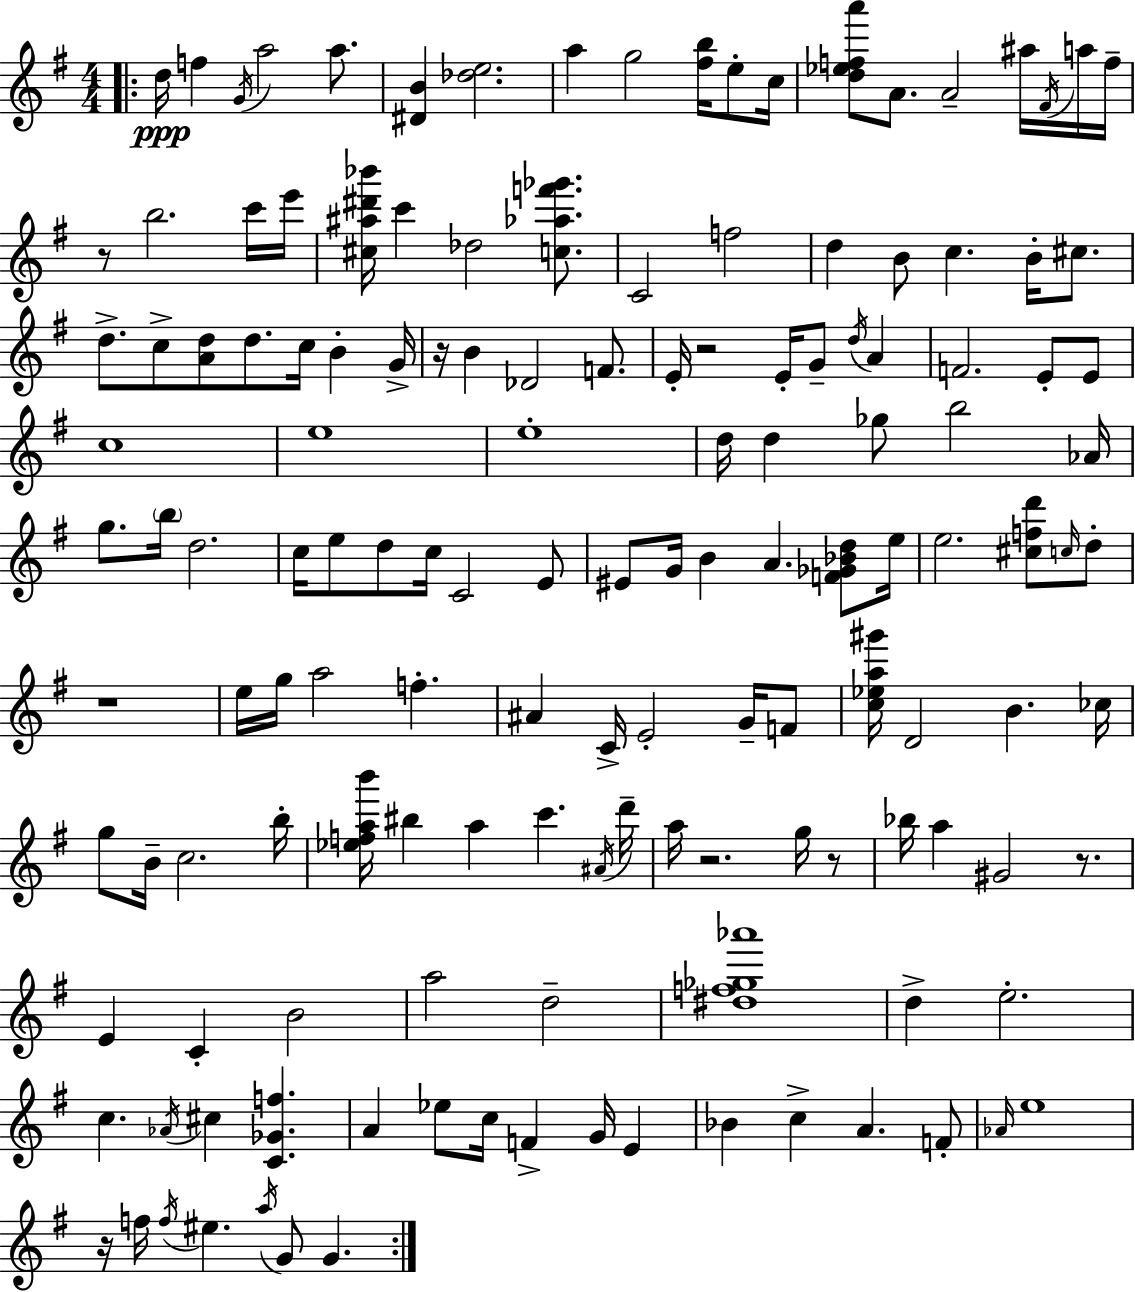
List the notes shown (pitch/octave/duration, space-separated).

D5/s F5/q {G4/s} A5/h A5/e. [D#4,B4]/q [Db5,E5]/h. A5/q G5/h [F#5,B5]/s E5/e C5/s [D5,Eb5,F5,A6]/e A4/e. A4/h A#5/s {F#4/s} A5/s F5/s R/e B5/h. C6/s E6/s [C#5,A#5,D#6,Bb6]/s C6/q Db5/h [C5,Ab5,F6,Gb6]/e. C4/h F5/h D5/q B4/e C5/q. B4/s C#5/e. D5/e. C5/e [A4,D5]/e D5/e. C5/s B4/q G4/s R/s B4/q Db4/h F4/e. E4/s R/h E4/s G4/e {D5/s} A4/q F4/h. E4/e E4/e C5/w E5/w E5/w D5/s D5/q Gb5/e B5/h Ab4/s G5/e. B5/s D5/h. C5/s E5/e D5/e C5/s C4/h E4/e E#4/e G4/s B4/q A4/q. [F4,Gb4,Bb4,D5]/e E5/s E5/h. [C#5,F5,D6]/e {C5/s} D5/e R/w E5/s G5/s A5/h F5/q. A#4/q C4/s E4/h G4/s F4/e [C5,Eb5,A5,G#6]/s D4/h B4/q. Cb5/s G5/e B4/s C5/h. B5/s [Eb5,F5,A5,B6]/s B#5/q A5/q C6/q. {A#4/s} D6/s A5/s R/h. G5/s R/e Bb5/s A5/q G#4/h R/e. E4/q C4/q B4/h A5/h D5/h [D#5,F5,Gb5,Ab6]/w D5/q E5/h. C5/q. {Ab4/s} C#5/q [C4,Gb4,F5]/q. A4/q Eb5/e C5/s F4/q G4/s E4/q Bb4/q C5/q A4/q. F4/e {Ab4/s} E5/w R/s F5/s {F5/s} E#5/q. {A5/s} G4/e G4/q.